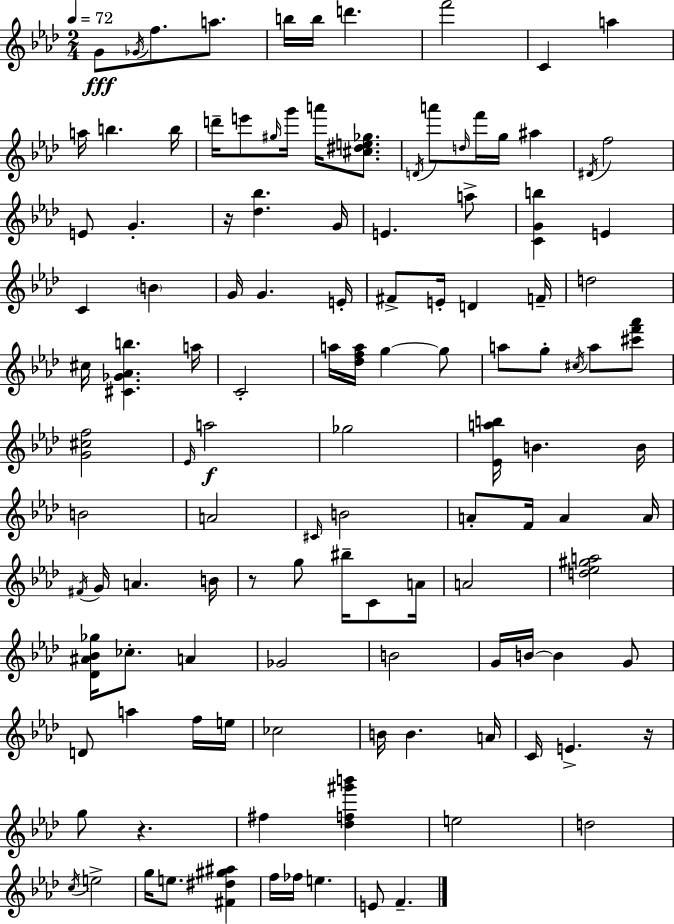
X:1
T:
M:2/4
L:1/8
Q:1/4=72
K:Ab
!fff!G {/_G/2} f3/2 =a3/2 | =b/2 =b/2 =d'3 | f'4 | C2 =a2 |
=a/2 =b3 =b/2 | !tenuto!=d'/2 =e' {^g/2} =g'/2 =a'/2 [^c^d=e_g]3/2 | {/=D/2} =a' {=d/2} f'/2 g/2 ^a2 | {/^D/2} f4 |
=E .G3 | z/2 [db]3 G/2 | =E3 !accent!=a | [CG=b]2 =E2 |
C2 =B2 | G/2 G3 .=E/2 | !accent!^F .=E/2 =D2 !tenuto!=F/2 | =d4 |
^c/2 [^C_GA=b]3 =a/2 | .C4 | =a/2 [df=a]/2 g2- g | =a .g {/^c/2} =a [^c'f'_a'] |
[G^cf]4 | {E/2} !f!=a4 | _g4 | [E=a=b]/2 =B3 =B/2 |
=B4 | =A4 | {^C/2} =B4 | .=A F/2 =A2 =A/2 |
{/^F/2} G/2 =A3 =B/2 | z g !tenuto!^b/2 C =A/2 | =A4 | [=de^g=a]4 |
[D^AB_g]/2 ._c3/2 =A2 | _G4 | =B4 | G/2 =B/2- =B2 G |
=D =a2 f/2 =e/2 | _c4 | =B/2 =B3 =A/2 | C/2 !accent!=E3 z/2 |
g z3 | ^f2 [d=f^g'=b']2 | =e4 | =d4 |
{/c/2} !accent!=e4 | g/2 =e3/2 [^F^d^g^a]2 | f/2 _f/2 =e3 | =E !tenuto!F3 |]